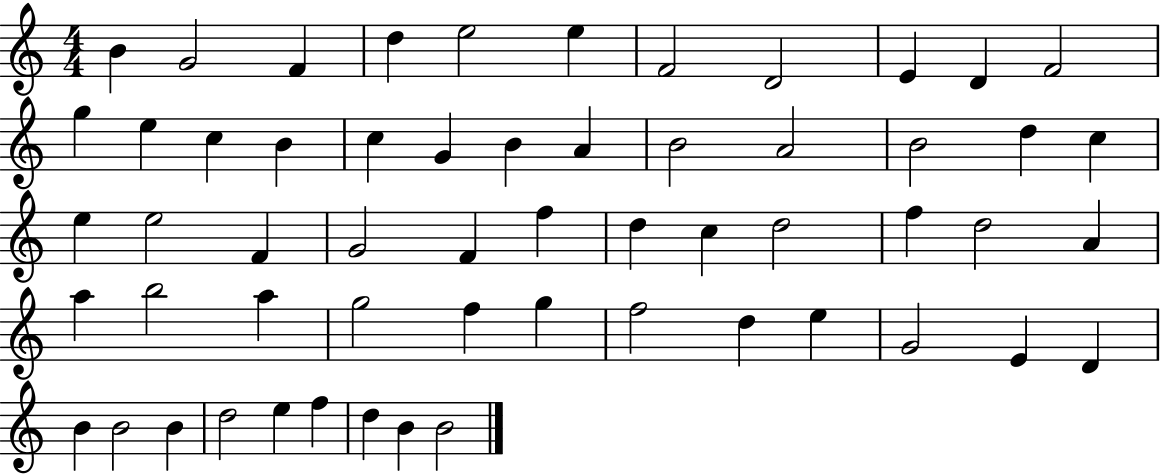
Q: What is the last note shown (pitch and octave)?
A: B4